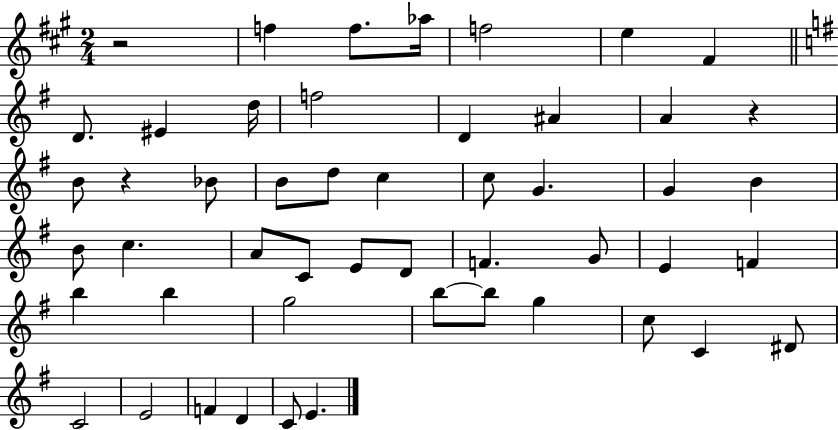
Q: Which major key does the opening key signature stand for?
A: A major